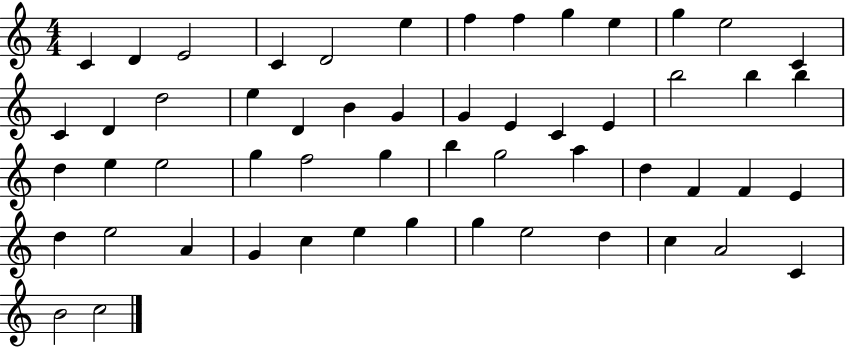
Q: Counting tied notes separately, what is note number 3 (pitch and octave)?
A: E4